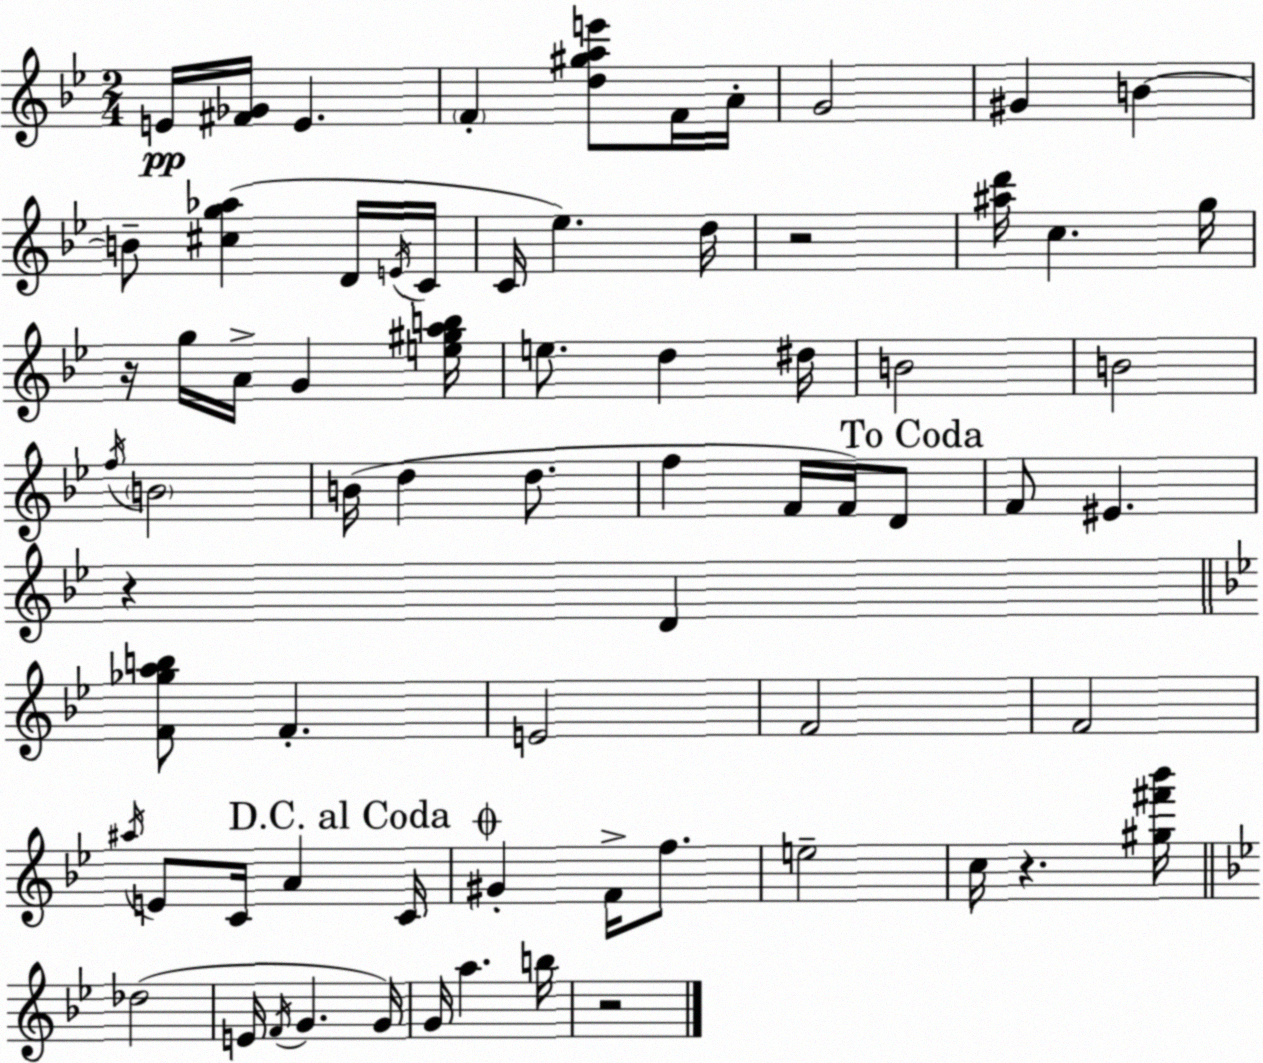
X:1
T:
M:2/4
L:1/8
K:Bb
!pp!=E/2 [^F_G]/2 =E3 | .F2 [d^ga=e'] F/2 .A/2 | G4 | ^G2 =B2- |
!tenuto!=B ([^cg_a]2 D/2 {/=E/2} =C/2 | C/2 e3) d/2 | z4 | [^ad']/2 c3 g/2 |
z/2 g/2 !accent!A/2 G2 [=e^ga=b]/2 | =e3/2 d2 ^d/2 | =B4 | =B4 |
{/f/2} =B4 | (=B/2 d2 d3/2 | f2 F/2 F/2) D "^To Coda"| F ^E3 |
z2 D2 ||
K:Bb
[F_ga=b] .F3 | =E4 | F4 | F4 |
{/^a/2} =E C/2 =A2 C/2 "^D.C. al Coda"| !coda!.^G2 !accent!F/2 f3/2 | !tenuto!=e4 | c/2 z3 [^g^f'b']/2 ||
K:Gm
(_d4 | =E/2 {/F/2} G3 G/2) | G/2 a3 =b/2 | z4 |]